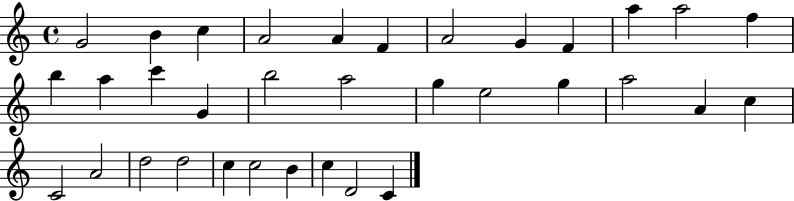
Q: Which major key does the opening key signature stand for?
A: C major